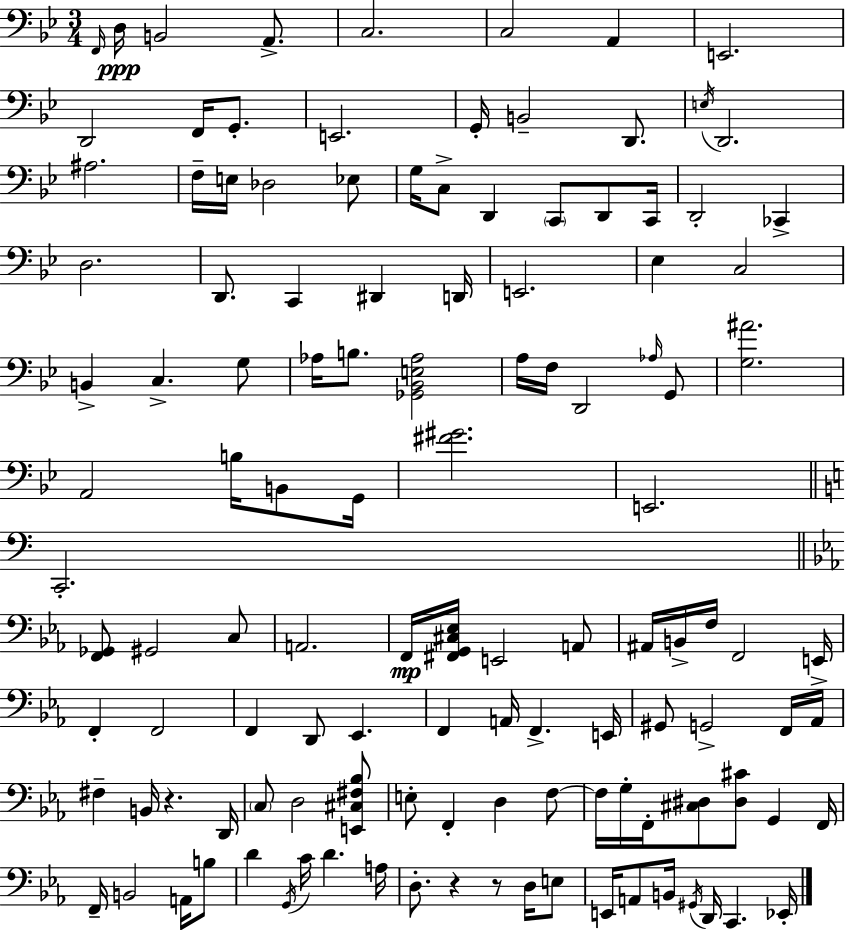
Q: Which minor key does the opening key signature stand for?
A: G minor